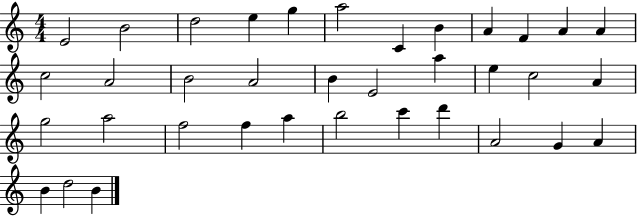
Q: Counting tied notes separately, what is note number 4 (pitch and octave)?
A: E5